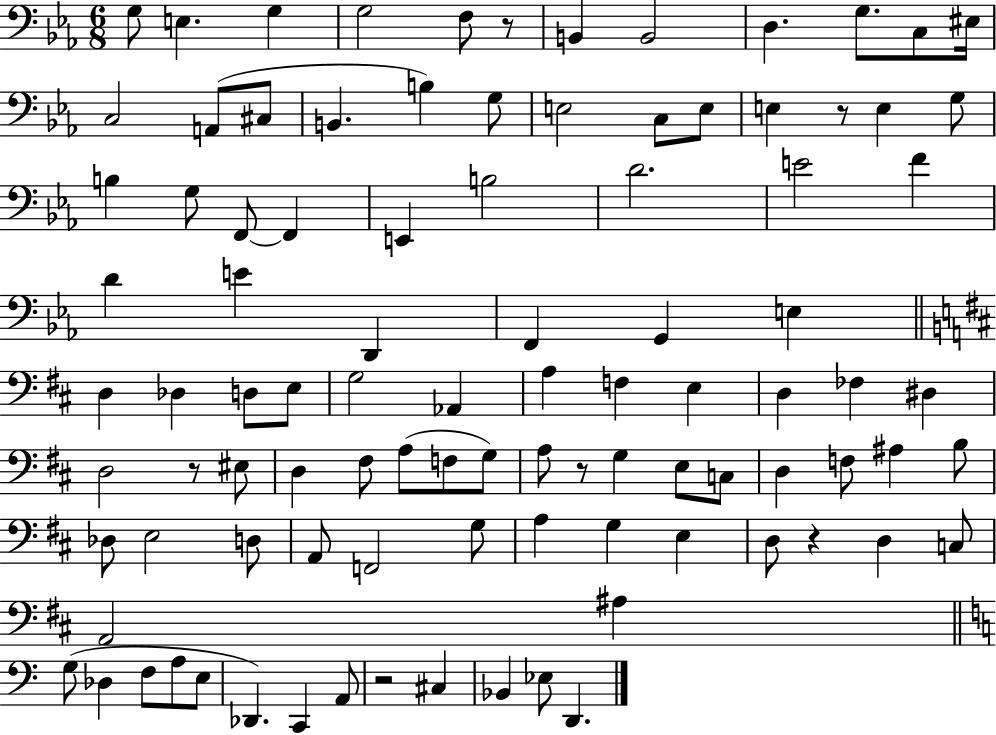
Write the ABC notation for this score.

X:1
T:
M:6/8
L:1/8
K:Eb clef=bass
G, =E,3 G,2 | G,4 F, z | =B,,2 =B,,4 | D,3 G,3/2 C, ^E,/2 |
C,4 (=A,, ^C, | =B,,3 =B,2) G, | =E,4 C, =E, | =E,2 z =E,2 G, |
=B,2 G, F,,- F,,2 | =E,,2 =B,4 | D6 | =E4 F2 |
D2 =E2 D,,2 | F,,2 G,,2 =E,2 ||
K:D clef=bass
D,2 _D,2 =D, E, | G,4 _A,,2 | A,2 =F,2 E,2 | D,2 _F,2 ^D,2 |
D,4 z ^E, | D,2 F, (A, =F, G,) | A, z G,2 E, =C, | D,2 =F, ^A,2 B, |
_D, E,4 =D, | A,, =F,,4 G, | A,2 G,2 E,2 | D, z2 D,2 =C, |
A,,4 ^A,2 ||
K:C clef=bass
(G, _D,2 F, A, E, | _D,,3) C,,2 A,, | z4 ^C,2 | _B,,2 _E, D,,3 |]